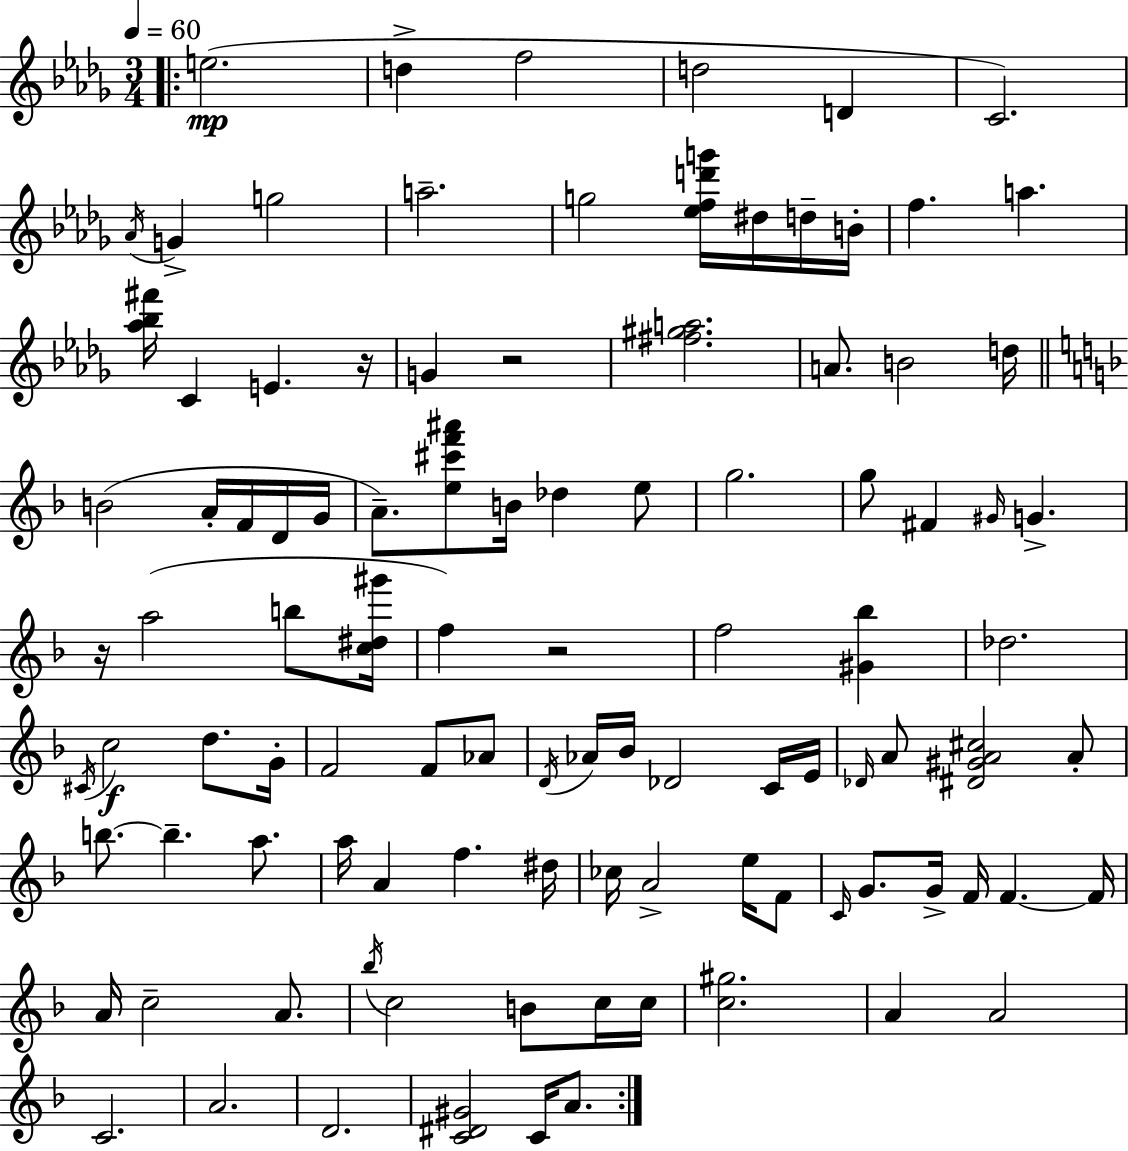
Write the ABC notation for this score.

X:1
T:
M:3/4
L:1/8
Q:1/4=60
K:Bbm
|: (!mp!=e6 | !accent!=d2 f4 | =d4 =D2 | C6) |
{/A/2} !accent!=G2 =g4 | !tenuto!=a6 | =g4 [ef=d'=g']/2 ^d/2 !tenuto!=d/2 .=B/2 | f3 =a3 |
[ab^f']/2 C2 =E3 z/2 | =G2 z4 | [^f^g=a]6 | =A3/2 =B4 =d/2 ||
K:Dm
(=B4 .A/2 F/2 D/2 G/2 | !tenuto!A3/2) [e^c'f'^a'] =B/2 _d2 e | g6 | g ^F2 {^G/2} !accent!=G3 |
z/2 (a4 =b [c^d^g']/2 | f2) z4 | f4 [^Gb]2 | _d6 |
{/^C/2} !f!=c4 d3/2 .G/2 | F4 F _A | {/D/2} _A/2 B/2 _D4 C/2 E/2 | {_D/2} A [^D^GA^c]4 .A |
=b3/2- !tenuto!=b3 a3/2 | a/2 A2 f3 ^d/2 | _c/2 !accent!A4 e/2 F | {C/2} G3/2 !accent!G/2 F/2 F3- F/2 |
A/2 !tenuto!c4 A3/2 | {/b/2} c4 =B c/2 c/2 | [c^g]6 | A2 A4 |
C6 | A6 | D6 | [C^D^G]4 C/2 A3/2 :|